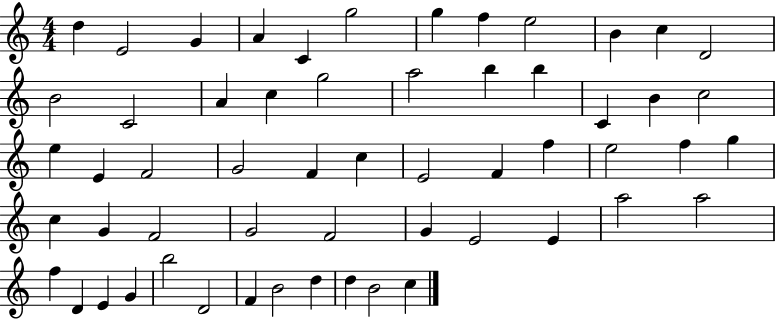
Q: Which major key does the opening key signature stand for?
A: C major